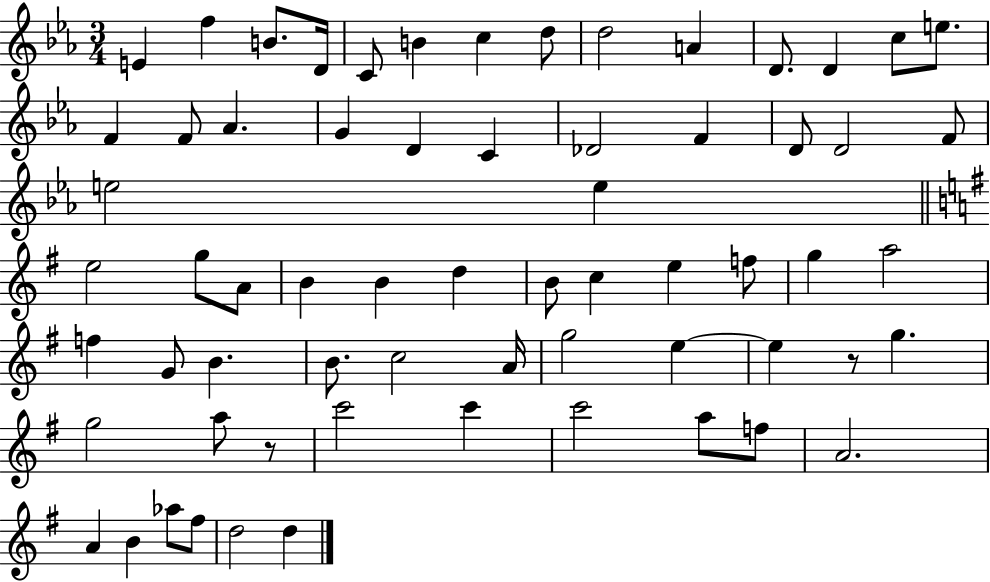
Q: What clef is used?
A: treble